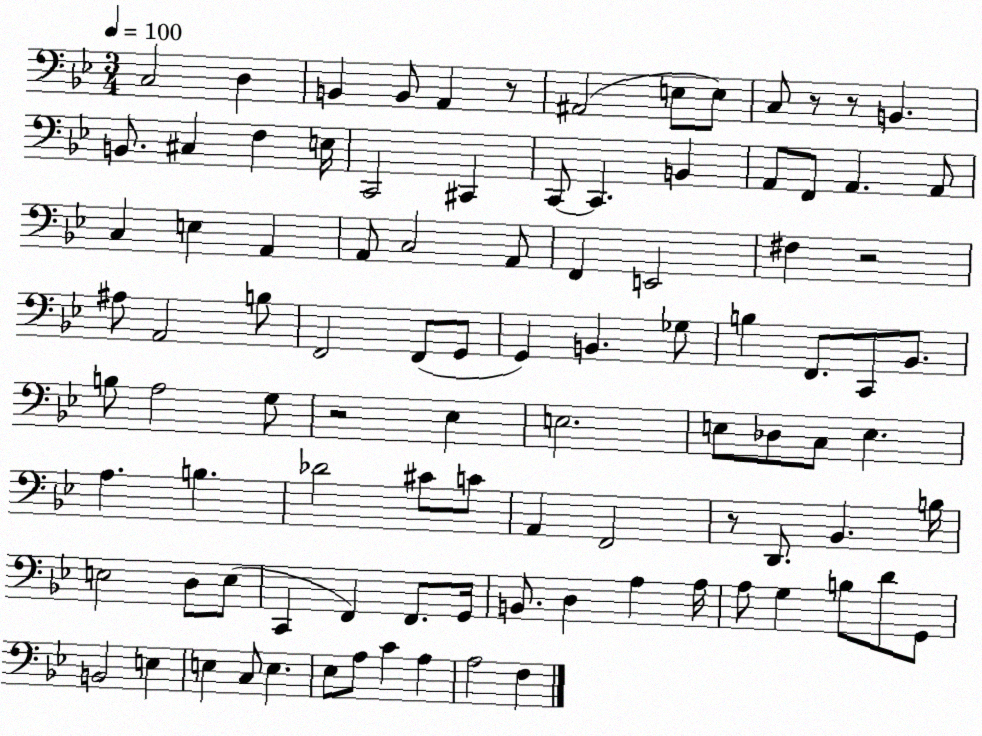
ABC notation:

X:1
T:
M:3/4
L:1/8
Q:1/4=100
K:Bb clef=bass
C,4 D,2 | =B,,2 =B,, A,,2 z | (^A,,4 =E, =E,) | C, z z =B,,3 |
=B,,3/2 ^C,2 F,2 =E,/2 | C,,4 ^C,,2 | C,,- C,,3 =B,,2 | A,, F,, A,,3 A,, |
C,2 =E,2 A,,2 | A,, C,4 A,, | F,,2 =E,,4 | ^F,2 z4 |
^A, =A,,4 =B, | F,,4 (F,, G,, | G,,2) =B,,3 _G, | =B,2 F,,3/2 C,, _B,,3/2 |
=B, A,4 G, | z4 E,2 | =E,6 | =E, _D, C, =E,3 |
A,3 =B,3 | _D4 ^C =C | A,,2 F,,4 | z D,,3/2 B,,3 =B,/2 |
=E,4 D, (=E, | C,,2 F,,2) F,,3/2 G,,/2 | =B,,3/2 D,2 A,2 A,/2 | A, G,2 =B, D G,, |
=B,,4 =E,2 | =E,2 C, =E,3 | E, A, C2 A,2 | A,4 F,2 |]